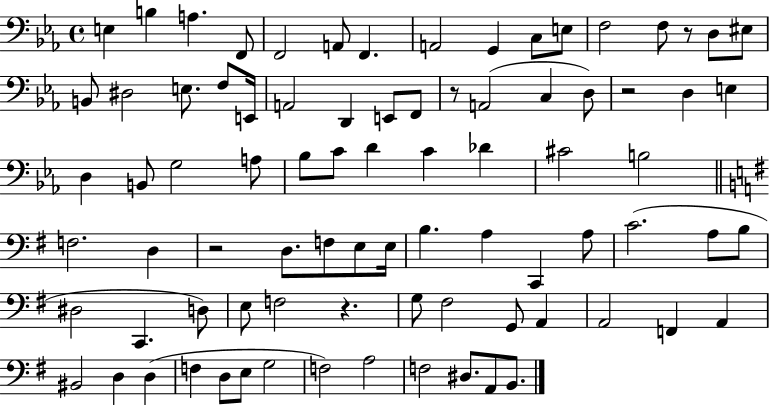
E3/q B3/q A3/q. F2/e F2/h A2/e F2/q. A2/h G2/q C3/e E3/e F3/h F3/e R/e D3/e E#3/e B2/e D#3/h E3/e. F3/e E2/s A2/h D2/q E2/e F2/e R/e A2/h C3/q D3/e R/h D3/q E3/q D3/q B2/e G3/h A3/e Bb3/e C4/e D4/q C4/q Db4/q C#4/h B3/h F3/h. D3/q R/h D3/e. F3/e E3/e E3/s B3/q. A3/q C2/q A3/e C4/h. A3/e B3/e D#3/h C2/q. D3/e E3/e F3/h R/q. G3/e F#3/h G2/e A2/q A2/h F2/q A2/q B#2/h D3/q D3/q F3/q D3/e E3/e G3/h F3/h A3/h F3/h D#3/e. A2/e B2/e.